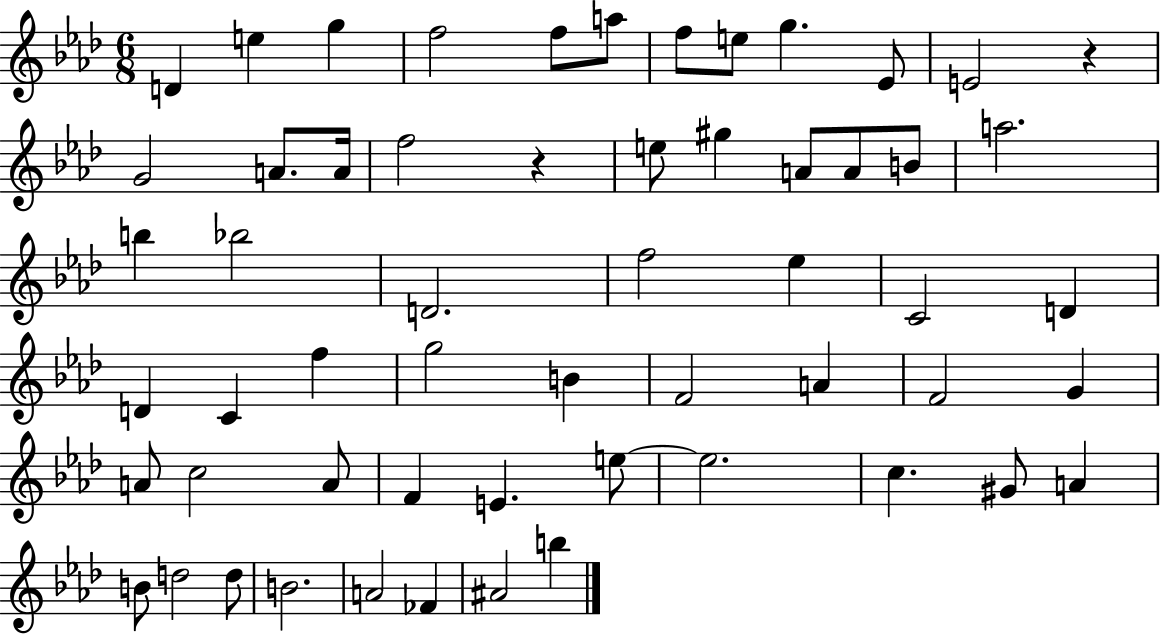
D4/q E5/q G5/q F5/h F5/e A5/e F5/e E5/e G5/q. Eb4/e E4/h R/q G4/h A4/e. A4/s F5/h R/q E5/e G#5/q A4/e A4/e B4/e A5/h. B5/q Bb5/h D4/h. F5/h Eb5/q C4/h D4/q D4/q C4/q F5/q G5/h B4/q F4/h A4/q F4/h G4/q A4/e C5/h A4/e F4/q E4/q. E5/e E5/h. C5/q. G#4/e A4/q B4/e D5/h D5/e B4/h. A4/h Fb4/q A#4/h B5/q